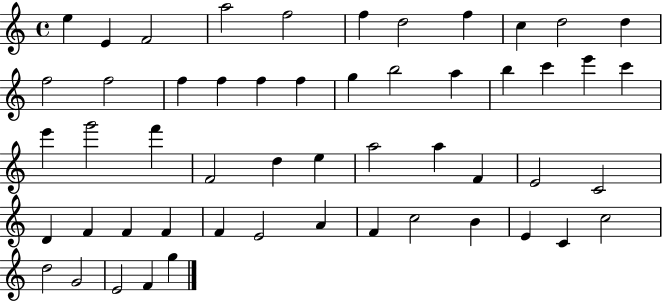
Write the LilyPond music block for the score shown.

{
  \clef treble
  \time 4/4
  \defaultTimeSignature
  \key c \major
  e''4 e'4 f'2 | a''2 f''2 | f''4 d''2 f''4 | c''4 d''2 d''4 | \break f''2 f''2 | f''4 f''4 f''4 f''4 | g''4 b''2 a''4 | b''4 c'''4 e'''4 c'''4 | \break e'''4 g'''2 f'''4 | f'2 d''4 e''4 | a''2 a''4 f'4 | e'2 c'2 | \break d'4 f'4 f'4 f'4 | f'4 e'2 a'4 | f'4 c''2 b'4 | e'4 c'4 c''2 | \break d''2 g'2 | e'2 f'4 g''4 | \bar "|."
}